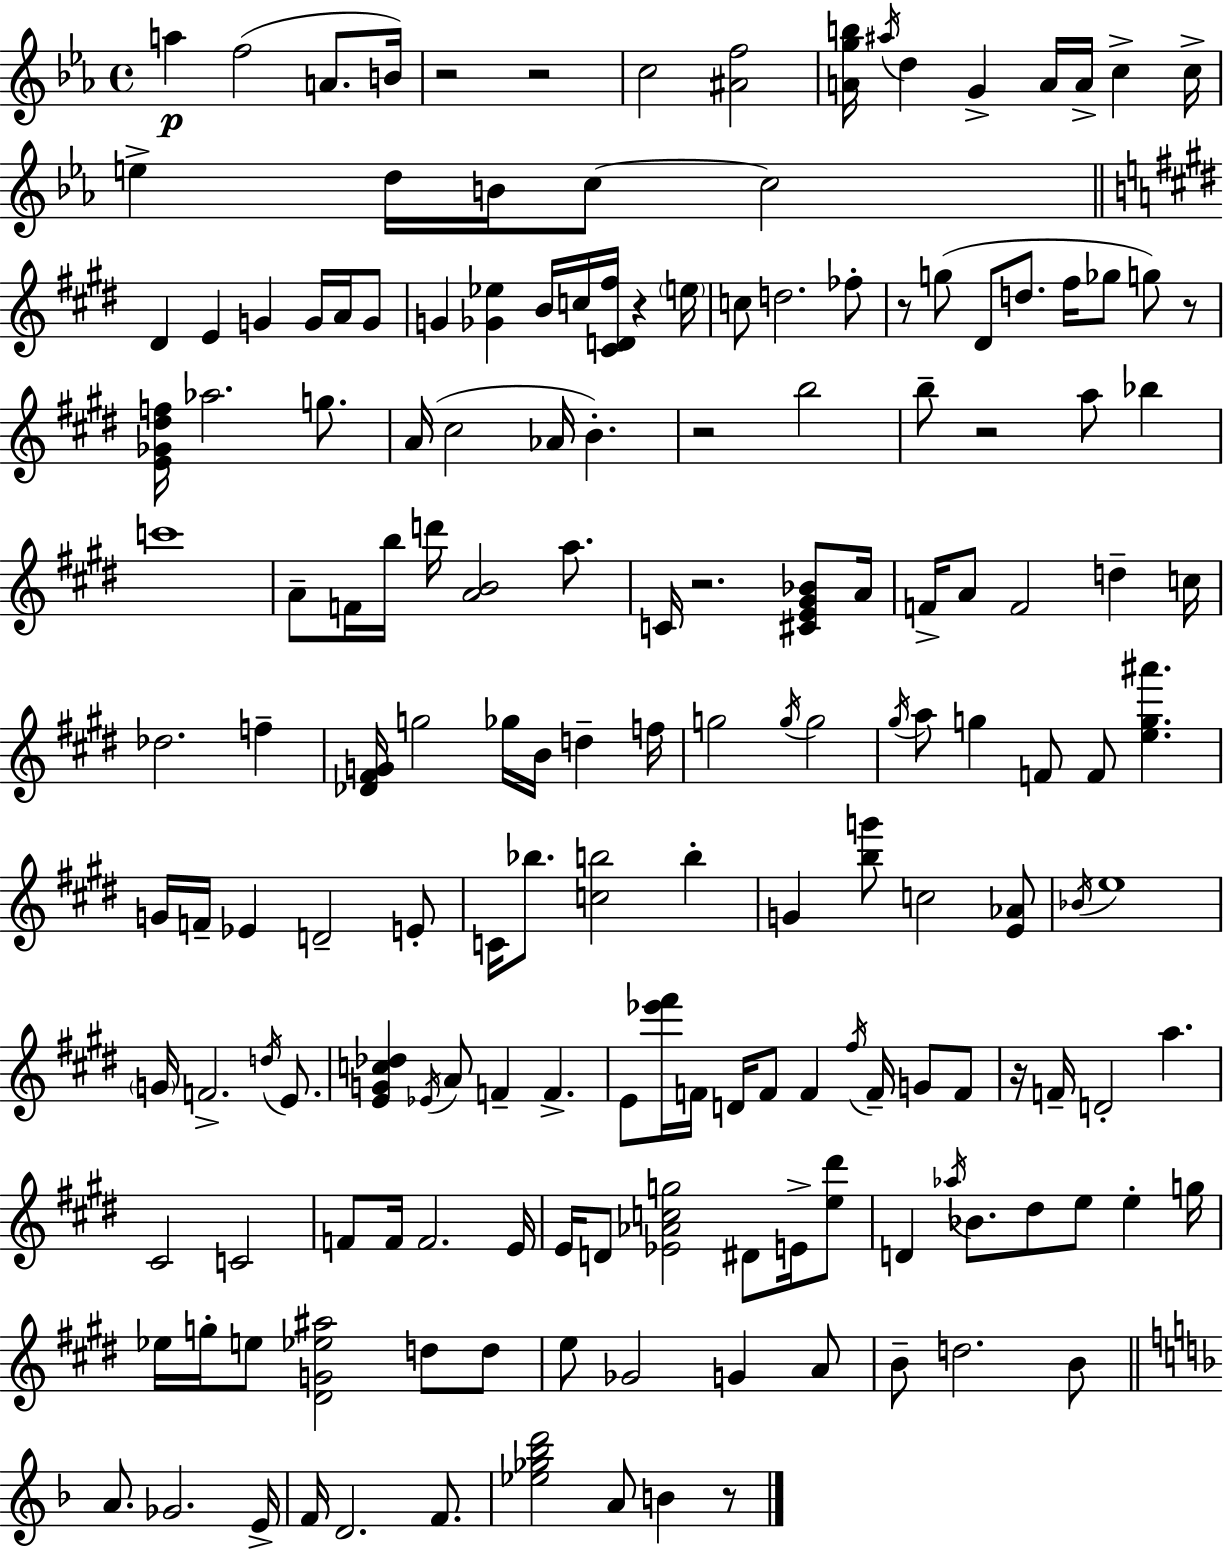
{
  \clef treble
  \time 4/4
  \defaultTimeSignature
  \key ees \major
  a''4\p f''2( a'8. b'16) | r2 r2 | c''2 <ais' f''>2 | <a' g'' b''>16 \acciaccatura { ais''16 } d''4 g'4-> a'16 a'16-> c''4-> c''16-> | \break e''4-> d''16 b'16 c''8~ c''2 | \bar "||" \break \key e \major dis'4 e'4 g'4 g'16 a'16 g'8 | g'4 <ges' ees''>4 b'16 c''16 <cis' d' fis''>16 r4 \parenthesize e''16 | c''8 d''2. fes''8-. | r8 g''8( dis'8 d''8. fis''16 ges''8 g''8) r8 | \break <e' ges' dis'' f''>16 aes''2. g''8. | a'16( cis''2 aes'16 b'4.-.) | r2 b''2 | b''8-- r2 a''8 bes''4 | \break c'''1 | a'8-- f'16 b''16 d'''16 <a' b'>2 a''8. | c'16 r2. <cis' e' gis' bes'>8 a'16 | f'16-> a'8 f'2 d''4-- c''16 | \break des''2. f''4-- | <des' fis' g'>16 g''2 ges''16 b'16 d''4-- f''16 | g''2 \acciaccatura { g''16 } g''2 | \acciaccatura { gis''16 } a''8 g''4 f'8 f'8 <e'' g'' ais'''>4. | \break g'16 f'16-- ees'4 d'2-- e'8-. | c'16 bes''8. <c'' b''>2 b''4-. | g'4 <b'' g'''>8 c''2 <e' aes'>8 | \acciaccatura { bes'16 } e''1 | \break \parenthesize g'16 f'2.-> \acciaccatura { d''16 } e'8. | <e' g' c'' des''>4 \acciaccatura { ees'16 } a'8 f'4-- f'4.-> | e'8 <ees''' fis'''>16 f'16 d'16 f'8 f'4 \acciaccatura { fis''16 } f'16-- g'8 f'8 | r16 f'16-- d'2-. a''4. | \break cis'2 c'2 | f'8 f'16 f'2. e'16 | e'16 d'8 <ees' aes' c'' g''>2 dis'8 e'16-> <e'' dis'''>8 | d'4 \acciaccatura { aes''16 } bes'8. dis''8 e''8 e''4-. g''16 | \break ees''16 g''16-. e''8 <dis' g' ees'' ais''>2 d''8 d''8 | e''8 ges'2 g'4 a'8 | b'8-- d''2. b'8 | \bar "||" \break \key f \major a'8. ges'2. e'16-> | f'16 d'2. f'8. | <ees'' ges'' bes'' d'''>2 a'8 b'4 r8 | \bar "|."
}